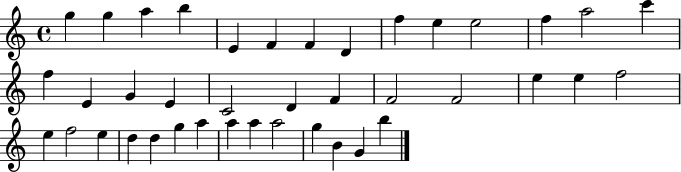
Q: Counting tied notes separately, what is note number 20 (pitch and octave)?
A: D4